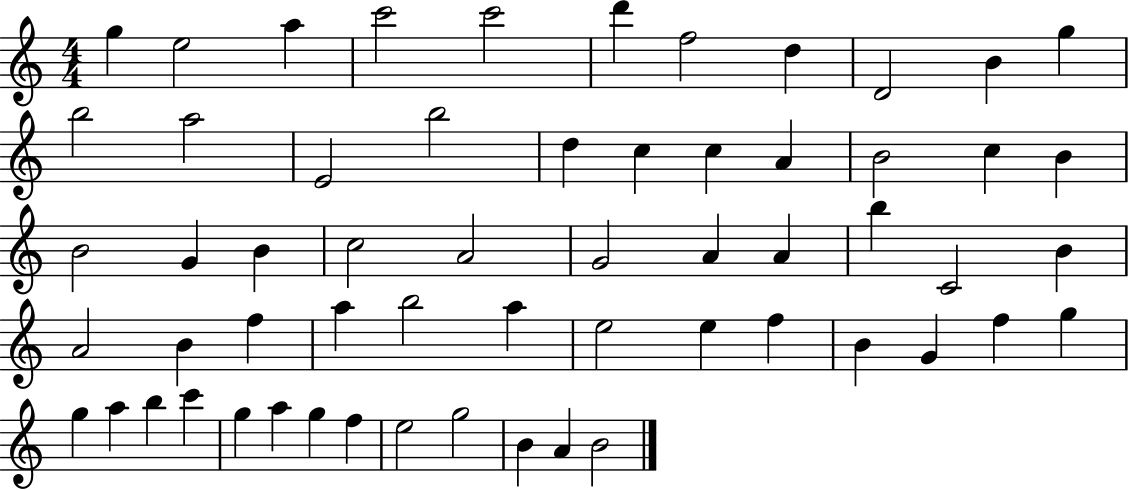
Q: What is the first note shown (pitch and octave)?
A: G5